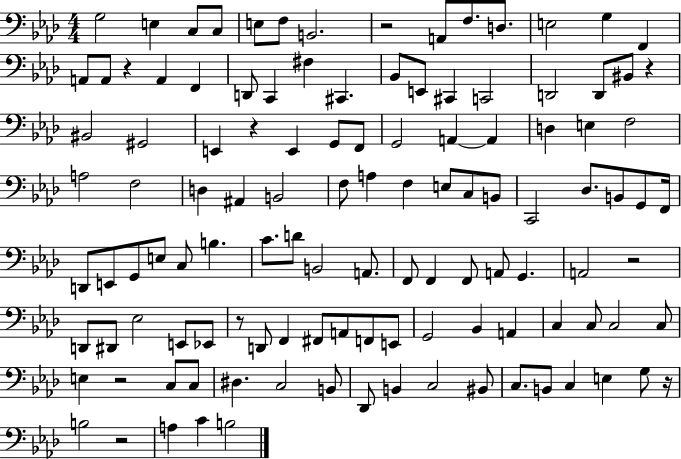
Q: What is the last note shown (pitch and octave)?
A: B3